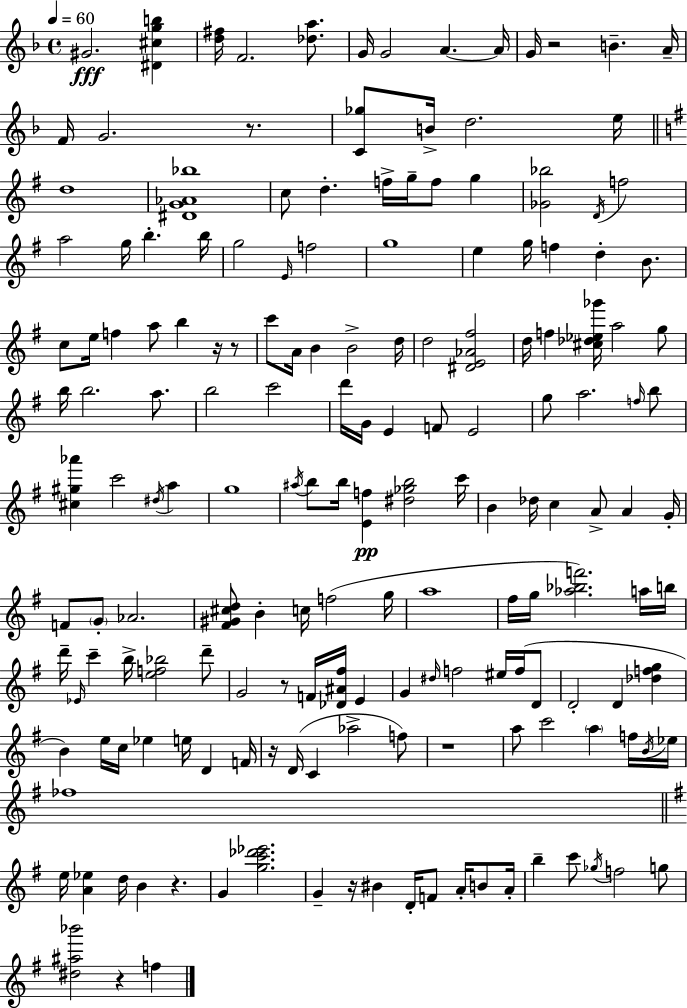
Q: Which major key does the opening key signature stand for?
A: F major